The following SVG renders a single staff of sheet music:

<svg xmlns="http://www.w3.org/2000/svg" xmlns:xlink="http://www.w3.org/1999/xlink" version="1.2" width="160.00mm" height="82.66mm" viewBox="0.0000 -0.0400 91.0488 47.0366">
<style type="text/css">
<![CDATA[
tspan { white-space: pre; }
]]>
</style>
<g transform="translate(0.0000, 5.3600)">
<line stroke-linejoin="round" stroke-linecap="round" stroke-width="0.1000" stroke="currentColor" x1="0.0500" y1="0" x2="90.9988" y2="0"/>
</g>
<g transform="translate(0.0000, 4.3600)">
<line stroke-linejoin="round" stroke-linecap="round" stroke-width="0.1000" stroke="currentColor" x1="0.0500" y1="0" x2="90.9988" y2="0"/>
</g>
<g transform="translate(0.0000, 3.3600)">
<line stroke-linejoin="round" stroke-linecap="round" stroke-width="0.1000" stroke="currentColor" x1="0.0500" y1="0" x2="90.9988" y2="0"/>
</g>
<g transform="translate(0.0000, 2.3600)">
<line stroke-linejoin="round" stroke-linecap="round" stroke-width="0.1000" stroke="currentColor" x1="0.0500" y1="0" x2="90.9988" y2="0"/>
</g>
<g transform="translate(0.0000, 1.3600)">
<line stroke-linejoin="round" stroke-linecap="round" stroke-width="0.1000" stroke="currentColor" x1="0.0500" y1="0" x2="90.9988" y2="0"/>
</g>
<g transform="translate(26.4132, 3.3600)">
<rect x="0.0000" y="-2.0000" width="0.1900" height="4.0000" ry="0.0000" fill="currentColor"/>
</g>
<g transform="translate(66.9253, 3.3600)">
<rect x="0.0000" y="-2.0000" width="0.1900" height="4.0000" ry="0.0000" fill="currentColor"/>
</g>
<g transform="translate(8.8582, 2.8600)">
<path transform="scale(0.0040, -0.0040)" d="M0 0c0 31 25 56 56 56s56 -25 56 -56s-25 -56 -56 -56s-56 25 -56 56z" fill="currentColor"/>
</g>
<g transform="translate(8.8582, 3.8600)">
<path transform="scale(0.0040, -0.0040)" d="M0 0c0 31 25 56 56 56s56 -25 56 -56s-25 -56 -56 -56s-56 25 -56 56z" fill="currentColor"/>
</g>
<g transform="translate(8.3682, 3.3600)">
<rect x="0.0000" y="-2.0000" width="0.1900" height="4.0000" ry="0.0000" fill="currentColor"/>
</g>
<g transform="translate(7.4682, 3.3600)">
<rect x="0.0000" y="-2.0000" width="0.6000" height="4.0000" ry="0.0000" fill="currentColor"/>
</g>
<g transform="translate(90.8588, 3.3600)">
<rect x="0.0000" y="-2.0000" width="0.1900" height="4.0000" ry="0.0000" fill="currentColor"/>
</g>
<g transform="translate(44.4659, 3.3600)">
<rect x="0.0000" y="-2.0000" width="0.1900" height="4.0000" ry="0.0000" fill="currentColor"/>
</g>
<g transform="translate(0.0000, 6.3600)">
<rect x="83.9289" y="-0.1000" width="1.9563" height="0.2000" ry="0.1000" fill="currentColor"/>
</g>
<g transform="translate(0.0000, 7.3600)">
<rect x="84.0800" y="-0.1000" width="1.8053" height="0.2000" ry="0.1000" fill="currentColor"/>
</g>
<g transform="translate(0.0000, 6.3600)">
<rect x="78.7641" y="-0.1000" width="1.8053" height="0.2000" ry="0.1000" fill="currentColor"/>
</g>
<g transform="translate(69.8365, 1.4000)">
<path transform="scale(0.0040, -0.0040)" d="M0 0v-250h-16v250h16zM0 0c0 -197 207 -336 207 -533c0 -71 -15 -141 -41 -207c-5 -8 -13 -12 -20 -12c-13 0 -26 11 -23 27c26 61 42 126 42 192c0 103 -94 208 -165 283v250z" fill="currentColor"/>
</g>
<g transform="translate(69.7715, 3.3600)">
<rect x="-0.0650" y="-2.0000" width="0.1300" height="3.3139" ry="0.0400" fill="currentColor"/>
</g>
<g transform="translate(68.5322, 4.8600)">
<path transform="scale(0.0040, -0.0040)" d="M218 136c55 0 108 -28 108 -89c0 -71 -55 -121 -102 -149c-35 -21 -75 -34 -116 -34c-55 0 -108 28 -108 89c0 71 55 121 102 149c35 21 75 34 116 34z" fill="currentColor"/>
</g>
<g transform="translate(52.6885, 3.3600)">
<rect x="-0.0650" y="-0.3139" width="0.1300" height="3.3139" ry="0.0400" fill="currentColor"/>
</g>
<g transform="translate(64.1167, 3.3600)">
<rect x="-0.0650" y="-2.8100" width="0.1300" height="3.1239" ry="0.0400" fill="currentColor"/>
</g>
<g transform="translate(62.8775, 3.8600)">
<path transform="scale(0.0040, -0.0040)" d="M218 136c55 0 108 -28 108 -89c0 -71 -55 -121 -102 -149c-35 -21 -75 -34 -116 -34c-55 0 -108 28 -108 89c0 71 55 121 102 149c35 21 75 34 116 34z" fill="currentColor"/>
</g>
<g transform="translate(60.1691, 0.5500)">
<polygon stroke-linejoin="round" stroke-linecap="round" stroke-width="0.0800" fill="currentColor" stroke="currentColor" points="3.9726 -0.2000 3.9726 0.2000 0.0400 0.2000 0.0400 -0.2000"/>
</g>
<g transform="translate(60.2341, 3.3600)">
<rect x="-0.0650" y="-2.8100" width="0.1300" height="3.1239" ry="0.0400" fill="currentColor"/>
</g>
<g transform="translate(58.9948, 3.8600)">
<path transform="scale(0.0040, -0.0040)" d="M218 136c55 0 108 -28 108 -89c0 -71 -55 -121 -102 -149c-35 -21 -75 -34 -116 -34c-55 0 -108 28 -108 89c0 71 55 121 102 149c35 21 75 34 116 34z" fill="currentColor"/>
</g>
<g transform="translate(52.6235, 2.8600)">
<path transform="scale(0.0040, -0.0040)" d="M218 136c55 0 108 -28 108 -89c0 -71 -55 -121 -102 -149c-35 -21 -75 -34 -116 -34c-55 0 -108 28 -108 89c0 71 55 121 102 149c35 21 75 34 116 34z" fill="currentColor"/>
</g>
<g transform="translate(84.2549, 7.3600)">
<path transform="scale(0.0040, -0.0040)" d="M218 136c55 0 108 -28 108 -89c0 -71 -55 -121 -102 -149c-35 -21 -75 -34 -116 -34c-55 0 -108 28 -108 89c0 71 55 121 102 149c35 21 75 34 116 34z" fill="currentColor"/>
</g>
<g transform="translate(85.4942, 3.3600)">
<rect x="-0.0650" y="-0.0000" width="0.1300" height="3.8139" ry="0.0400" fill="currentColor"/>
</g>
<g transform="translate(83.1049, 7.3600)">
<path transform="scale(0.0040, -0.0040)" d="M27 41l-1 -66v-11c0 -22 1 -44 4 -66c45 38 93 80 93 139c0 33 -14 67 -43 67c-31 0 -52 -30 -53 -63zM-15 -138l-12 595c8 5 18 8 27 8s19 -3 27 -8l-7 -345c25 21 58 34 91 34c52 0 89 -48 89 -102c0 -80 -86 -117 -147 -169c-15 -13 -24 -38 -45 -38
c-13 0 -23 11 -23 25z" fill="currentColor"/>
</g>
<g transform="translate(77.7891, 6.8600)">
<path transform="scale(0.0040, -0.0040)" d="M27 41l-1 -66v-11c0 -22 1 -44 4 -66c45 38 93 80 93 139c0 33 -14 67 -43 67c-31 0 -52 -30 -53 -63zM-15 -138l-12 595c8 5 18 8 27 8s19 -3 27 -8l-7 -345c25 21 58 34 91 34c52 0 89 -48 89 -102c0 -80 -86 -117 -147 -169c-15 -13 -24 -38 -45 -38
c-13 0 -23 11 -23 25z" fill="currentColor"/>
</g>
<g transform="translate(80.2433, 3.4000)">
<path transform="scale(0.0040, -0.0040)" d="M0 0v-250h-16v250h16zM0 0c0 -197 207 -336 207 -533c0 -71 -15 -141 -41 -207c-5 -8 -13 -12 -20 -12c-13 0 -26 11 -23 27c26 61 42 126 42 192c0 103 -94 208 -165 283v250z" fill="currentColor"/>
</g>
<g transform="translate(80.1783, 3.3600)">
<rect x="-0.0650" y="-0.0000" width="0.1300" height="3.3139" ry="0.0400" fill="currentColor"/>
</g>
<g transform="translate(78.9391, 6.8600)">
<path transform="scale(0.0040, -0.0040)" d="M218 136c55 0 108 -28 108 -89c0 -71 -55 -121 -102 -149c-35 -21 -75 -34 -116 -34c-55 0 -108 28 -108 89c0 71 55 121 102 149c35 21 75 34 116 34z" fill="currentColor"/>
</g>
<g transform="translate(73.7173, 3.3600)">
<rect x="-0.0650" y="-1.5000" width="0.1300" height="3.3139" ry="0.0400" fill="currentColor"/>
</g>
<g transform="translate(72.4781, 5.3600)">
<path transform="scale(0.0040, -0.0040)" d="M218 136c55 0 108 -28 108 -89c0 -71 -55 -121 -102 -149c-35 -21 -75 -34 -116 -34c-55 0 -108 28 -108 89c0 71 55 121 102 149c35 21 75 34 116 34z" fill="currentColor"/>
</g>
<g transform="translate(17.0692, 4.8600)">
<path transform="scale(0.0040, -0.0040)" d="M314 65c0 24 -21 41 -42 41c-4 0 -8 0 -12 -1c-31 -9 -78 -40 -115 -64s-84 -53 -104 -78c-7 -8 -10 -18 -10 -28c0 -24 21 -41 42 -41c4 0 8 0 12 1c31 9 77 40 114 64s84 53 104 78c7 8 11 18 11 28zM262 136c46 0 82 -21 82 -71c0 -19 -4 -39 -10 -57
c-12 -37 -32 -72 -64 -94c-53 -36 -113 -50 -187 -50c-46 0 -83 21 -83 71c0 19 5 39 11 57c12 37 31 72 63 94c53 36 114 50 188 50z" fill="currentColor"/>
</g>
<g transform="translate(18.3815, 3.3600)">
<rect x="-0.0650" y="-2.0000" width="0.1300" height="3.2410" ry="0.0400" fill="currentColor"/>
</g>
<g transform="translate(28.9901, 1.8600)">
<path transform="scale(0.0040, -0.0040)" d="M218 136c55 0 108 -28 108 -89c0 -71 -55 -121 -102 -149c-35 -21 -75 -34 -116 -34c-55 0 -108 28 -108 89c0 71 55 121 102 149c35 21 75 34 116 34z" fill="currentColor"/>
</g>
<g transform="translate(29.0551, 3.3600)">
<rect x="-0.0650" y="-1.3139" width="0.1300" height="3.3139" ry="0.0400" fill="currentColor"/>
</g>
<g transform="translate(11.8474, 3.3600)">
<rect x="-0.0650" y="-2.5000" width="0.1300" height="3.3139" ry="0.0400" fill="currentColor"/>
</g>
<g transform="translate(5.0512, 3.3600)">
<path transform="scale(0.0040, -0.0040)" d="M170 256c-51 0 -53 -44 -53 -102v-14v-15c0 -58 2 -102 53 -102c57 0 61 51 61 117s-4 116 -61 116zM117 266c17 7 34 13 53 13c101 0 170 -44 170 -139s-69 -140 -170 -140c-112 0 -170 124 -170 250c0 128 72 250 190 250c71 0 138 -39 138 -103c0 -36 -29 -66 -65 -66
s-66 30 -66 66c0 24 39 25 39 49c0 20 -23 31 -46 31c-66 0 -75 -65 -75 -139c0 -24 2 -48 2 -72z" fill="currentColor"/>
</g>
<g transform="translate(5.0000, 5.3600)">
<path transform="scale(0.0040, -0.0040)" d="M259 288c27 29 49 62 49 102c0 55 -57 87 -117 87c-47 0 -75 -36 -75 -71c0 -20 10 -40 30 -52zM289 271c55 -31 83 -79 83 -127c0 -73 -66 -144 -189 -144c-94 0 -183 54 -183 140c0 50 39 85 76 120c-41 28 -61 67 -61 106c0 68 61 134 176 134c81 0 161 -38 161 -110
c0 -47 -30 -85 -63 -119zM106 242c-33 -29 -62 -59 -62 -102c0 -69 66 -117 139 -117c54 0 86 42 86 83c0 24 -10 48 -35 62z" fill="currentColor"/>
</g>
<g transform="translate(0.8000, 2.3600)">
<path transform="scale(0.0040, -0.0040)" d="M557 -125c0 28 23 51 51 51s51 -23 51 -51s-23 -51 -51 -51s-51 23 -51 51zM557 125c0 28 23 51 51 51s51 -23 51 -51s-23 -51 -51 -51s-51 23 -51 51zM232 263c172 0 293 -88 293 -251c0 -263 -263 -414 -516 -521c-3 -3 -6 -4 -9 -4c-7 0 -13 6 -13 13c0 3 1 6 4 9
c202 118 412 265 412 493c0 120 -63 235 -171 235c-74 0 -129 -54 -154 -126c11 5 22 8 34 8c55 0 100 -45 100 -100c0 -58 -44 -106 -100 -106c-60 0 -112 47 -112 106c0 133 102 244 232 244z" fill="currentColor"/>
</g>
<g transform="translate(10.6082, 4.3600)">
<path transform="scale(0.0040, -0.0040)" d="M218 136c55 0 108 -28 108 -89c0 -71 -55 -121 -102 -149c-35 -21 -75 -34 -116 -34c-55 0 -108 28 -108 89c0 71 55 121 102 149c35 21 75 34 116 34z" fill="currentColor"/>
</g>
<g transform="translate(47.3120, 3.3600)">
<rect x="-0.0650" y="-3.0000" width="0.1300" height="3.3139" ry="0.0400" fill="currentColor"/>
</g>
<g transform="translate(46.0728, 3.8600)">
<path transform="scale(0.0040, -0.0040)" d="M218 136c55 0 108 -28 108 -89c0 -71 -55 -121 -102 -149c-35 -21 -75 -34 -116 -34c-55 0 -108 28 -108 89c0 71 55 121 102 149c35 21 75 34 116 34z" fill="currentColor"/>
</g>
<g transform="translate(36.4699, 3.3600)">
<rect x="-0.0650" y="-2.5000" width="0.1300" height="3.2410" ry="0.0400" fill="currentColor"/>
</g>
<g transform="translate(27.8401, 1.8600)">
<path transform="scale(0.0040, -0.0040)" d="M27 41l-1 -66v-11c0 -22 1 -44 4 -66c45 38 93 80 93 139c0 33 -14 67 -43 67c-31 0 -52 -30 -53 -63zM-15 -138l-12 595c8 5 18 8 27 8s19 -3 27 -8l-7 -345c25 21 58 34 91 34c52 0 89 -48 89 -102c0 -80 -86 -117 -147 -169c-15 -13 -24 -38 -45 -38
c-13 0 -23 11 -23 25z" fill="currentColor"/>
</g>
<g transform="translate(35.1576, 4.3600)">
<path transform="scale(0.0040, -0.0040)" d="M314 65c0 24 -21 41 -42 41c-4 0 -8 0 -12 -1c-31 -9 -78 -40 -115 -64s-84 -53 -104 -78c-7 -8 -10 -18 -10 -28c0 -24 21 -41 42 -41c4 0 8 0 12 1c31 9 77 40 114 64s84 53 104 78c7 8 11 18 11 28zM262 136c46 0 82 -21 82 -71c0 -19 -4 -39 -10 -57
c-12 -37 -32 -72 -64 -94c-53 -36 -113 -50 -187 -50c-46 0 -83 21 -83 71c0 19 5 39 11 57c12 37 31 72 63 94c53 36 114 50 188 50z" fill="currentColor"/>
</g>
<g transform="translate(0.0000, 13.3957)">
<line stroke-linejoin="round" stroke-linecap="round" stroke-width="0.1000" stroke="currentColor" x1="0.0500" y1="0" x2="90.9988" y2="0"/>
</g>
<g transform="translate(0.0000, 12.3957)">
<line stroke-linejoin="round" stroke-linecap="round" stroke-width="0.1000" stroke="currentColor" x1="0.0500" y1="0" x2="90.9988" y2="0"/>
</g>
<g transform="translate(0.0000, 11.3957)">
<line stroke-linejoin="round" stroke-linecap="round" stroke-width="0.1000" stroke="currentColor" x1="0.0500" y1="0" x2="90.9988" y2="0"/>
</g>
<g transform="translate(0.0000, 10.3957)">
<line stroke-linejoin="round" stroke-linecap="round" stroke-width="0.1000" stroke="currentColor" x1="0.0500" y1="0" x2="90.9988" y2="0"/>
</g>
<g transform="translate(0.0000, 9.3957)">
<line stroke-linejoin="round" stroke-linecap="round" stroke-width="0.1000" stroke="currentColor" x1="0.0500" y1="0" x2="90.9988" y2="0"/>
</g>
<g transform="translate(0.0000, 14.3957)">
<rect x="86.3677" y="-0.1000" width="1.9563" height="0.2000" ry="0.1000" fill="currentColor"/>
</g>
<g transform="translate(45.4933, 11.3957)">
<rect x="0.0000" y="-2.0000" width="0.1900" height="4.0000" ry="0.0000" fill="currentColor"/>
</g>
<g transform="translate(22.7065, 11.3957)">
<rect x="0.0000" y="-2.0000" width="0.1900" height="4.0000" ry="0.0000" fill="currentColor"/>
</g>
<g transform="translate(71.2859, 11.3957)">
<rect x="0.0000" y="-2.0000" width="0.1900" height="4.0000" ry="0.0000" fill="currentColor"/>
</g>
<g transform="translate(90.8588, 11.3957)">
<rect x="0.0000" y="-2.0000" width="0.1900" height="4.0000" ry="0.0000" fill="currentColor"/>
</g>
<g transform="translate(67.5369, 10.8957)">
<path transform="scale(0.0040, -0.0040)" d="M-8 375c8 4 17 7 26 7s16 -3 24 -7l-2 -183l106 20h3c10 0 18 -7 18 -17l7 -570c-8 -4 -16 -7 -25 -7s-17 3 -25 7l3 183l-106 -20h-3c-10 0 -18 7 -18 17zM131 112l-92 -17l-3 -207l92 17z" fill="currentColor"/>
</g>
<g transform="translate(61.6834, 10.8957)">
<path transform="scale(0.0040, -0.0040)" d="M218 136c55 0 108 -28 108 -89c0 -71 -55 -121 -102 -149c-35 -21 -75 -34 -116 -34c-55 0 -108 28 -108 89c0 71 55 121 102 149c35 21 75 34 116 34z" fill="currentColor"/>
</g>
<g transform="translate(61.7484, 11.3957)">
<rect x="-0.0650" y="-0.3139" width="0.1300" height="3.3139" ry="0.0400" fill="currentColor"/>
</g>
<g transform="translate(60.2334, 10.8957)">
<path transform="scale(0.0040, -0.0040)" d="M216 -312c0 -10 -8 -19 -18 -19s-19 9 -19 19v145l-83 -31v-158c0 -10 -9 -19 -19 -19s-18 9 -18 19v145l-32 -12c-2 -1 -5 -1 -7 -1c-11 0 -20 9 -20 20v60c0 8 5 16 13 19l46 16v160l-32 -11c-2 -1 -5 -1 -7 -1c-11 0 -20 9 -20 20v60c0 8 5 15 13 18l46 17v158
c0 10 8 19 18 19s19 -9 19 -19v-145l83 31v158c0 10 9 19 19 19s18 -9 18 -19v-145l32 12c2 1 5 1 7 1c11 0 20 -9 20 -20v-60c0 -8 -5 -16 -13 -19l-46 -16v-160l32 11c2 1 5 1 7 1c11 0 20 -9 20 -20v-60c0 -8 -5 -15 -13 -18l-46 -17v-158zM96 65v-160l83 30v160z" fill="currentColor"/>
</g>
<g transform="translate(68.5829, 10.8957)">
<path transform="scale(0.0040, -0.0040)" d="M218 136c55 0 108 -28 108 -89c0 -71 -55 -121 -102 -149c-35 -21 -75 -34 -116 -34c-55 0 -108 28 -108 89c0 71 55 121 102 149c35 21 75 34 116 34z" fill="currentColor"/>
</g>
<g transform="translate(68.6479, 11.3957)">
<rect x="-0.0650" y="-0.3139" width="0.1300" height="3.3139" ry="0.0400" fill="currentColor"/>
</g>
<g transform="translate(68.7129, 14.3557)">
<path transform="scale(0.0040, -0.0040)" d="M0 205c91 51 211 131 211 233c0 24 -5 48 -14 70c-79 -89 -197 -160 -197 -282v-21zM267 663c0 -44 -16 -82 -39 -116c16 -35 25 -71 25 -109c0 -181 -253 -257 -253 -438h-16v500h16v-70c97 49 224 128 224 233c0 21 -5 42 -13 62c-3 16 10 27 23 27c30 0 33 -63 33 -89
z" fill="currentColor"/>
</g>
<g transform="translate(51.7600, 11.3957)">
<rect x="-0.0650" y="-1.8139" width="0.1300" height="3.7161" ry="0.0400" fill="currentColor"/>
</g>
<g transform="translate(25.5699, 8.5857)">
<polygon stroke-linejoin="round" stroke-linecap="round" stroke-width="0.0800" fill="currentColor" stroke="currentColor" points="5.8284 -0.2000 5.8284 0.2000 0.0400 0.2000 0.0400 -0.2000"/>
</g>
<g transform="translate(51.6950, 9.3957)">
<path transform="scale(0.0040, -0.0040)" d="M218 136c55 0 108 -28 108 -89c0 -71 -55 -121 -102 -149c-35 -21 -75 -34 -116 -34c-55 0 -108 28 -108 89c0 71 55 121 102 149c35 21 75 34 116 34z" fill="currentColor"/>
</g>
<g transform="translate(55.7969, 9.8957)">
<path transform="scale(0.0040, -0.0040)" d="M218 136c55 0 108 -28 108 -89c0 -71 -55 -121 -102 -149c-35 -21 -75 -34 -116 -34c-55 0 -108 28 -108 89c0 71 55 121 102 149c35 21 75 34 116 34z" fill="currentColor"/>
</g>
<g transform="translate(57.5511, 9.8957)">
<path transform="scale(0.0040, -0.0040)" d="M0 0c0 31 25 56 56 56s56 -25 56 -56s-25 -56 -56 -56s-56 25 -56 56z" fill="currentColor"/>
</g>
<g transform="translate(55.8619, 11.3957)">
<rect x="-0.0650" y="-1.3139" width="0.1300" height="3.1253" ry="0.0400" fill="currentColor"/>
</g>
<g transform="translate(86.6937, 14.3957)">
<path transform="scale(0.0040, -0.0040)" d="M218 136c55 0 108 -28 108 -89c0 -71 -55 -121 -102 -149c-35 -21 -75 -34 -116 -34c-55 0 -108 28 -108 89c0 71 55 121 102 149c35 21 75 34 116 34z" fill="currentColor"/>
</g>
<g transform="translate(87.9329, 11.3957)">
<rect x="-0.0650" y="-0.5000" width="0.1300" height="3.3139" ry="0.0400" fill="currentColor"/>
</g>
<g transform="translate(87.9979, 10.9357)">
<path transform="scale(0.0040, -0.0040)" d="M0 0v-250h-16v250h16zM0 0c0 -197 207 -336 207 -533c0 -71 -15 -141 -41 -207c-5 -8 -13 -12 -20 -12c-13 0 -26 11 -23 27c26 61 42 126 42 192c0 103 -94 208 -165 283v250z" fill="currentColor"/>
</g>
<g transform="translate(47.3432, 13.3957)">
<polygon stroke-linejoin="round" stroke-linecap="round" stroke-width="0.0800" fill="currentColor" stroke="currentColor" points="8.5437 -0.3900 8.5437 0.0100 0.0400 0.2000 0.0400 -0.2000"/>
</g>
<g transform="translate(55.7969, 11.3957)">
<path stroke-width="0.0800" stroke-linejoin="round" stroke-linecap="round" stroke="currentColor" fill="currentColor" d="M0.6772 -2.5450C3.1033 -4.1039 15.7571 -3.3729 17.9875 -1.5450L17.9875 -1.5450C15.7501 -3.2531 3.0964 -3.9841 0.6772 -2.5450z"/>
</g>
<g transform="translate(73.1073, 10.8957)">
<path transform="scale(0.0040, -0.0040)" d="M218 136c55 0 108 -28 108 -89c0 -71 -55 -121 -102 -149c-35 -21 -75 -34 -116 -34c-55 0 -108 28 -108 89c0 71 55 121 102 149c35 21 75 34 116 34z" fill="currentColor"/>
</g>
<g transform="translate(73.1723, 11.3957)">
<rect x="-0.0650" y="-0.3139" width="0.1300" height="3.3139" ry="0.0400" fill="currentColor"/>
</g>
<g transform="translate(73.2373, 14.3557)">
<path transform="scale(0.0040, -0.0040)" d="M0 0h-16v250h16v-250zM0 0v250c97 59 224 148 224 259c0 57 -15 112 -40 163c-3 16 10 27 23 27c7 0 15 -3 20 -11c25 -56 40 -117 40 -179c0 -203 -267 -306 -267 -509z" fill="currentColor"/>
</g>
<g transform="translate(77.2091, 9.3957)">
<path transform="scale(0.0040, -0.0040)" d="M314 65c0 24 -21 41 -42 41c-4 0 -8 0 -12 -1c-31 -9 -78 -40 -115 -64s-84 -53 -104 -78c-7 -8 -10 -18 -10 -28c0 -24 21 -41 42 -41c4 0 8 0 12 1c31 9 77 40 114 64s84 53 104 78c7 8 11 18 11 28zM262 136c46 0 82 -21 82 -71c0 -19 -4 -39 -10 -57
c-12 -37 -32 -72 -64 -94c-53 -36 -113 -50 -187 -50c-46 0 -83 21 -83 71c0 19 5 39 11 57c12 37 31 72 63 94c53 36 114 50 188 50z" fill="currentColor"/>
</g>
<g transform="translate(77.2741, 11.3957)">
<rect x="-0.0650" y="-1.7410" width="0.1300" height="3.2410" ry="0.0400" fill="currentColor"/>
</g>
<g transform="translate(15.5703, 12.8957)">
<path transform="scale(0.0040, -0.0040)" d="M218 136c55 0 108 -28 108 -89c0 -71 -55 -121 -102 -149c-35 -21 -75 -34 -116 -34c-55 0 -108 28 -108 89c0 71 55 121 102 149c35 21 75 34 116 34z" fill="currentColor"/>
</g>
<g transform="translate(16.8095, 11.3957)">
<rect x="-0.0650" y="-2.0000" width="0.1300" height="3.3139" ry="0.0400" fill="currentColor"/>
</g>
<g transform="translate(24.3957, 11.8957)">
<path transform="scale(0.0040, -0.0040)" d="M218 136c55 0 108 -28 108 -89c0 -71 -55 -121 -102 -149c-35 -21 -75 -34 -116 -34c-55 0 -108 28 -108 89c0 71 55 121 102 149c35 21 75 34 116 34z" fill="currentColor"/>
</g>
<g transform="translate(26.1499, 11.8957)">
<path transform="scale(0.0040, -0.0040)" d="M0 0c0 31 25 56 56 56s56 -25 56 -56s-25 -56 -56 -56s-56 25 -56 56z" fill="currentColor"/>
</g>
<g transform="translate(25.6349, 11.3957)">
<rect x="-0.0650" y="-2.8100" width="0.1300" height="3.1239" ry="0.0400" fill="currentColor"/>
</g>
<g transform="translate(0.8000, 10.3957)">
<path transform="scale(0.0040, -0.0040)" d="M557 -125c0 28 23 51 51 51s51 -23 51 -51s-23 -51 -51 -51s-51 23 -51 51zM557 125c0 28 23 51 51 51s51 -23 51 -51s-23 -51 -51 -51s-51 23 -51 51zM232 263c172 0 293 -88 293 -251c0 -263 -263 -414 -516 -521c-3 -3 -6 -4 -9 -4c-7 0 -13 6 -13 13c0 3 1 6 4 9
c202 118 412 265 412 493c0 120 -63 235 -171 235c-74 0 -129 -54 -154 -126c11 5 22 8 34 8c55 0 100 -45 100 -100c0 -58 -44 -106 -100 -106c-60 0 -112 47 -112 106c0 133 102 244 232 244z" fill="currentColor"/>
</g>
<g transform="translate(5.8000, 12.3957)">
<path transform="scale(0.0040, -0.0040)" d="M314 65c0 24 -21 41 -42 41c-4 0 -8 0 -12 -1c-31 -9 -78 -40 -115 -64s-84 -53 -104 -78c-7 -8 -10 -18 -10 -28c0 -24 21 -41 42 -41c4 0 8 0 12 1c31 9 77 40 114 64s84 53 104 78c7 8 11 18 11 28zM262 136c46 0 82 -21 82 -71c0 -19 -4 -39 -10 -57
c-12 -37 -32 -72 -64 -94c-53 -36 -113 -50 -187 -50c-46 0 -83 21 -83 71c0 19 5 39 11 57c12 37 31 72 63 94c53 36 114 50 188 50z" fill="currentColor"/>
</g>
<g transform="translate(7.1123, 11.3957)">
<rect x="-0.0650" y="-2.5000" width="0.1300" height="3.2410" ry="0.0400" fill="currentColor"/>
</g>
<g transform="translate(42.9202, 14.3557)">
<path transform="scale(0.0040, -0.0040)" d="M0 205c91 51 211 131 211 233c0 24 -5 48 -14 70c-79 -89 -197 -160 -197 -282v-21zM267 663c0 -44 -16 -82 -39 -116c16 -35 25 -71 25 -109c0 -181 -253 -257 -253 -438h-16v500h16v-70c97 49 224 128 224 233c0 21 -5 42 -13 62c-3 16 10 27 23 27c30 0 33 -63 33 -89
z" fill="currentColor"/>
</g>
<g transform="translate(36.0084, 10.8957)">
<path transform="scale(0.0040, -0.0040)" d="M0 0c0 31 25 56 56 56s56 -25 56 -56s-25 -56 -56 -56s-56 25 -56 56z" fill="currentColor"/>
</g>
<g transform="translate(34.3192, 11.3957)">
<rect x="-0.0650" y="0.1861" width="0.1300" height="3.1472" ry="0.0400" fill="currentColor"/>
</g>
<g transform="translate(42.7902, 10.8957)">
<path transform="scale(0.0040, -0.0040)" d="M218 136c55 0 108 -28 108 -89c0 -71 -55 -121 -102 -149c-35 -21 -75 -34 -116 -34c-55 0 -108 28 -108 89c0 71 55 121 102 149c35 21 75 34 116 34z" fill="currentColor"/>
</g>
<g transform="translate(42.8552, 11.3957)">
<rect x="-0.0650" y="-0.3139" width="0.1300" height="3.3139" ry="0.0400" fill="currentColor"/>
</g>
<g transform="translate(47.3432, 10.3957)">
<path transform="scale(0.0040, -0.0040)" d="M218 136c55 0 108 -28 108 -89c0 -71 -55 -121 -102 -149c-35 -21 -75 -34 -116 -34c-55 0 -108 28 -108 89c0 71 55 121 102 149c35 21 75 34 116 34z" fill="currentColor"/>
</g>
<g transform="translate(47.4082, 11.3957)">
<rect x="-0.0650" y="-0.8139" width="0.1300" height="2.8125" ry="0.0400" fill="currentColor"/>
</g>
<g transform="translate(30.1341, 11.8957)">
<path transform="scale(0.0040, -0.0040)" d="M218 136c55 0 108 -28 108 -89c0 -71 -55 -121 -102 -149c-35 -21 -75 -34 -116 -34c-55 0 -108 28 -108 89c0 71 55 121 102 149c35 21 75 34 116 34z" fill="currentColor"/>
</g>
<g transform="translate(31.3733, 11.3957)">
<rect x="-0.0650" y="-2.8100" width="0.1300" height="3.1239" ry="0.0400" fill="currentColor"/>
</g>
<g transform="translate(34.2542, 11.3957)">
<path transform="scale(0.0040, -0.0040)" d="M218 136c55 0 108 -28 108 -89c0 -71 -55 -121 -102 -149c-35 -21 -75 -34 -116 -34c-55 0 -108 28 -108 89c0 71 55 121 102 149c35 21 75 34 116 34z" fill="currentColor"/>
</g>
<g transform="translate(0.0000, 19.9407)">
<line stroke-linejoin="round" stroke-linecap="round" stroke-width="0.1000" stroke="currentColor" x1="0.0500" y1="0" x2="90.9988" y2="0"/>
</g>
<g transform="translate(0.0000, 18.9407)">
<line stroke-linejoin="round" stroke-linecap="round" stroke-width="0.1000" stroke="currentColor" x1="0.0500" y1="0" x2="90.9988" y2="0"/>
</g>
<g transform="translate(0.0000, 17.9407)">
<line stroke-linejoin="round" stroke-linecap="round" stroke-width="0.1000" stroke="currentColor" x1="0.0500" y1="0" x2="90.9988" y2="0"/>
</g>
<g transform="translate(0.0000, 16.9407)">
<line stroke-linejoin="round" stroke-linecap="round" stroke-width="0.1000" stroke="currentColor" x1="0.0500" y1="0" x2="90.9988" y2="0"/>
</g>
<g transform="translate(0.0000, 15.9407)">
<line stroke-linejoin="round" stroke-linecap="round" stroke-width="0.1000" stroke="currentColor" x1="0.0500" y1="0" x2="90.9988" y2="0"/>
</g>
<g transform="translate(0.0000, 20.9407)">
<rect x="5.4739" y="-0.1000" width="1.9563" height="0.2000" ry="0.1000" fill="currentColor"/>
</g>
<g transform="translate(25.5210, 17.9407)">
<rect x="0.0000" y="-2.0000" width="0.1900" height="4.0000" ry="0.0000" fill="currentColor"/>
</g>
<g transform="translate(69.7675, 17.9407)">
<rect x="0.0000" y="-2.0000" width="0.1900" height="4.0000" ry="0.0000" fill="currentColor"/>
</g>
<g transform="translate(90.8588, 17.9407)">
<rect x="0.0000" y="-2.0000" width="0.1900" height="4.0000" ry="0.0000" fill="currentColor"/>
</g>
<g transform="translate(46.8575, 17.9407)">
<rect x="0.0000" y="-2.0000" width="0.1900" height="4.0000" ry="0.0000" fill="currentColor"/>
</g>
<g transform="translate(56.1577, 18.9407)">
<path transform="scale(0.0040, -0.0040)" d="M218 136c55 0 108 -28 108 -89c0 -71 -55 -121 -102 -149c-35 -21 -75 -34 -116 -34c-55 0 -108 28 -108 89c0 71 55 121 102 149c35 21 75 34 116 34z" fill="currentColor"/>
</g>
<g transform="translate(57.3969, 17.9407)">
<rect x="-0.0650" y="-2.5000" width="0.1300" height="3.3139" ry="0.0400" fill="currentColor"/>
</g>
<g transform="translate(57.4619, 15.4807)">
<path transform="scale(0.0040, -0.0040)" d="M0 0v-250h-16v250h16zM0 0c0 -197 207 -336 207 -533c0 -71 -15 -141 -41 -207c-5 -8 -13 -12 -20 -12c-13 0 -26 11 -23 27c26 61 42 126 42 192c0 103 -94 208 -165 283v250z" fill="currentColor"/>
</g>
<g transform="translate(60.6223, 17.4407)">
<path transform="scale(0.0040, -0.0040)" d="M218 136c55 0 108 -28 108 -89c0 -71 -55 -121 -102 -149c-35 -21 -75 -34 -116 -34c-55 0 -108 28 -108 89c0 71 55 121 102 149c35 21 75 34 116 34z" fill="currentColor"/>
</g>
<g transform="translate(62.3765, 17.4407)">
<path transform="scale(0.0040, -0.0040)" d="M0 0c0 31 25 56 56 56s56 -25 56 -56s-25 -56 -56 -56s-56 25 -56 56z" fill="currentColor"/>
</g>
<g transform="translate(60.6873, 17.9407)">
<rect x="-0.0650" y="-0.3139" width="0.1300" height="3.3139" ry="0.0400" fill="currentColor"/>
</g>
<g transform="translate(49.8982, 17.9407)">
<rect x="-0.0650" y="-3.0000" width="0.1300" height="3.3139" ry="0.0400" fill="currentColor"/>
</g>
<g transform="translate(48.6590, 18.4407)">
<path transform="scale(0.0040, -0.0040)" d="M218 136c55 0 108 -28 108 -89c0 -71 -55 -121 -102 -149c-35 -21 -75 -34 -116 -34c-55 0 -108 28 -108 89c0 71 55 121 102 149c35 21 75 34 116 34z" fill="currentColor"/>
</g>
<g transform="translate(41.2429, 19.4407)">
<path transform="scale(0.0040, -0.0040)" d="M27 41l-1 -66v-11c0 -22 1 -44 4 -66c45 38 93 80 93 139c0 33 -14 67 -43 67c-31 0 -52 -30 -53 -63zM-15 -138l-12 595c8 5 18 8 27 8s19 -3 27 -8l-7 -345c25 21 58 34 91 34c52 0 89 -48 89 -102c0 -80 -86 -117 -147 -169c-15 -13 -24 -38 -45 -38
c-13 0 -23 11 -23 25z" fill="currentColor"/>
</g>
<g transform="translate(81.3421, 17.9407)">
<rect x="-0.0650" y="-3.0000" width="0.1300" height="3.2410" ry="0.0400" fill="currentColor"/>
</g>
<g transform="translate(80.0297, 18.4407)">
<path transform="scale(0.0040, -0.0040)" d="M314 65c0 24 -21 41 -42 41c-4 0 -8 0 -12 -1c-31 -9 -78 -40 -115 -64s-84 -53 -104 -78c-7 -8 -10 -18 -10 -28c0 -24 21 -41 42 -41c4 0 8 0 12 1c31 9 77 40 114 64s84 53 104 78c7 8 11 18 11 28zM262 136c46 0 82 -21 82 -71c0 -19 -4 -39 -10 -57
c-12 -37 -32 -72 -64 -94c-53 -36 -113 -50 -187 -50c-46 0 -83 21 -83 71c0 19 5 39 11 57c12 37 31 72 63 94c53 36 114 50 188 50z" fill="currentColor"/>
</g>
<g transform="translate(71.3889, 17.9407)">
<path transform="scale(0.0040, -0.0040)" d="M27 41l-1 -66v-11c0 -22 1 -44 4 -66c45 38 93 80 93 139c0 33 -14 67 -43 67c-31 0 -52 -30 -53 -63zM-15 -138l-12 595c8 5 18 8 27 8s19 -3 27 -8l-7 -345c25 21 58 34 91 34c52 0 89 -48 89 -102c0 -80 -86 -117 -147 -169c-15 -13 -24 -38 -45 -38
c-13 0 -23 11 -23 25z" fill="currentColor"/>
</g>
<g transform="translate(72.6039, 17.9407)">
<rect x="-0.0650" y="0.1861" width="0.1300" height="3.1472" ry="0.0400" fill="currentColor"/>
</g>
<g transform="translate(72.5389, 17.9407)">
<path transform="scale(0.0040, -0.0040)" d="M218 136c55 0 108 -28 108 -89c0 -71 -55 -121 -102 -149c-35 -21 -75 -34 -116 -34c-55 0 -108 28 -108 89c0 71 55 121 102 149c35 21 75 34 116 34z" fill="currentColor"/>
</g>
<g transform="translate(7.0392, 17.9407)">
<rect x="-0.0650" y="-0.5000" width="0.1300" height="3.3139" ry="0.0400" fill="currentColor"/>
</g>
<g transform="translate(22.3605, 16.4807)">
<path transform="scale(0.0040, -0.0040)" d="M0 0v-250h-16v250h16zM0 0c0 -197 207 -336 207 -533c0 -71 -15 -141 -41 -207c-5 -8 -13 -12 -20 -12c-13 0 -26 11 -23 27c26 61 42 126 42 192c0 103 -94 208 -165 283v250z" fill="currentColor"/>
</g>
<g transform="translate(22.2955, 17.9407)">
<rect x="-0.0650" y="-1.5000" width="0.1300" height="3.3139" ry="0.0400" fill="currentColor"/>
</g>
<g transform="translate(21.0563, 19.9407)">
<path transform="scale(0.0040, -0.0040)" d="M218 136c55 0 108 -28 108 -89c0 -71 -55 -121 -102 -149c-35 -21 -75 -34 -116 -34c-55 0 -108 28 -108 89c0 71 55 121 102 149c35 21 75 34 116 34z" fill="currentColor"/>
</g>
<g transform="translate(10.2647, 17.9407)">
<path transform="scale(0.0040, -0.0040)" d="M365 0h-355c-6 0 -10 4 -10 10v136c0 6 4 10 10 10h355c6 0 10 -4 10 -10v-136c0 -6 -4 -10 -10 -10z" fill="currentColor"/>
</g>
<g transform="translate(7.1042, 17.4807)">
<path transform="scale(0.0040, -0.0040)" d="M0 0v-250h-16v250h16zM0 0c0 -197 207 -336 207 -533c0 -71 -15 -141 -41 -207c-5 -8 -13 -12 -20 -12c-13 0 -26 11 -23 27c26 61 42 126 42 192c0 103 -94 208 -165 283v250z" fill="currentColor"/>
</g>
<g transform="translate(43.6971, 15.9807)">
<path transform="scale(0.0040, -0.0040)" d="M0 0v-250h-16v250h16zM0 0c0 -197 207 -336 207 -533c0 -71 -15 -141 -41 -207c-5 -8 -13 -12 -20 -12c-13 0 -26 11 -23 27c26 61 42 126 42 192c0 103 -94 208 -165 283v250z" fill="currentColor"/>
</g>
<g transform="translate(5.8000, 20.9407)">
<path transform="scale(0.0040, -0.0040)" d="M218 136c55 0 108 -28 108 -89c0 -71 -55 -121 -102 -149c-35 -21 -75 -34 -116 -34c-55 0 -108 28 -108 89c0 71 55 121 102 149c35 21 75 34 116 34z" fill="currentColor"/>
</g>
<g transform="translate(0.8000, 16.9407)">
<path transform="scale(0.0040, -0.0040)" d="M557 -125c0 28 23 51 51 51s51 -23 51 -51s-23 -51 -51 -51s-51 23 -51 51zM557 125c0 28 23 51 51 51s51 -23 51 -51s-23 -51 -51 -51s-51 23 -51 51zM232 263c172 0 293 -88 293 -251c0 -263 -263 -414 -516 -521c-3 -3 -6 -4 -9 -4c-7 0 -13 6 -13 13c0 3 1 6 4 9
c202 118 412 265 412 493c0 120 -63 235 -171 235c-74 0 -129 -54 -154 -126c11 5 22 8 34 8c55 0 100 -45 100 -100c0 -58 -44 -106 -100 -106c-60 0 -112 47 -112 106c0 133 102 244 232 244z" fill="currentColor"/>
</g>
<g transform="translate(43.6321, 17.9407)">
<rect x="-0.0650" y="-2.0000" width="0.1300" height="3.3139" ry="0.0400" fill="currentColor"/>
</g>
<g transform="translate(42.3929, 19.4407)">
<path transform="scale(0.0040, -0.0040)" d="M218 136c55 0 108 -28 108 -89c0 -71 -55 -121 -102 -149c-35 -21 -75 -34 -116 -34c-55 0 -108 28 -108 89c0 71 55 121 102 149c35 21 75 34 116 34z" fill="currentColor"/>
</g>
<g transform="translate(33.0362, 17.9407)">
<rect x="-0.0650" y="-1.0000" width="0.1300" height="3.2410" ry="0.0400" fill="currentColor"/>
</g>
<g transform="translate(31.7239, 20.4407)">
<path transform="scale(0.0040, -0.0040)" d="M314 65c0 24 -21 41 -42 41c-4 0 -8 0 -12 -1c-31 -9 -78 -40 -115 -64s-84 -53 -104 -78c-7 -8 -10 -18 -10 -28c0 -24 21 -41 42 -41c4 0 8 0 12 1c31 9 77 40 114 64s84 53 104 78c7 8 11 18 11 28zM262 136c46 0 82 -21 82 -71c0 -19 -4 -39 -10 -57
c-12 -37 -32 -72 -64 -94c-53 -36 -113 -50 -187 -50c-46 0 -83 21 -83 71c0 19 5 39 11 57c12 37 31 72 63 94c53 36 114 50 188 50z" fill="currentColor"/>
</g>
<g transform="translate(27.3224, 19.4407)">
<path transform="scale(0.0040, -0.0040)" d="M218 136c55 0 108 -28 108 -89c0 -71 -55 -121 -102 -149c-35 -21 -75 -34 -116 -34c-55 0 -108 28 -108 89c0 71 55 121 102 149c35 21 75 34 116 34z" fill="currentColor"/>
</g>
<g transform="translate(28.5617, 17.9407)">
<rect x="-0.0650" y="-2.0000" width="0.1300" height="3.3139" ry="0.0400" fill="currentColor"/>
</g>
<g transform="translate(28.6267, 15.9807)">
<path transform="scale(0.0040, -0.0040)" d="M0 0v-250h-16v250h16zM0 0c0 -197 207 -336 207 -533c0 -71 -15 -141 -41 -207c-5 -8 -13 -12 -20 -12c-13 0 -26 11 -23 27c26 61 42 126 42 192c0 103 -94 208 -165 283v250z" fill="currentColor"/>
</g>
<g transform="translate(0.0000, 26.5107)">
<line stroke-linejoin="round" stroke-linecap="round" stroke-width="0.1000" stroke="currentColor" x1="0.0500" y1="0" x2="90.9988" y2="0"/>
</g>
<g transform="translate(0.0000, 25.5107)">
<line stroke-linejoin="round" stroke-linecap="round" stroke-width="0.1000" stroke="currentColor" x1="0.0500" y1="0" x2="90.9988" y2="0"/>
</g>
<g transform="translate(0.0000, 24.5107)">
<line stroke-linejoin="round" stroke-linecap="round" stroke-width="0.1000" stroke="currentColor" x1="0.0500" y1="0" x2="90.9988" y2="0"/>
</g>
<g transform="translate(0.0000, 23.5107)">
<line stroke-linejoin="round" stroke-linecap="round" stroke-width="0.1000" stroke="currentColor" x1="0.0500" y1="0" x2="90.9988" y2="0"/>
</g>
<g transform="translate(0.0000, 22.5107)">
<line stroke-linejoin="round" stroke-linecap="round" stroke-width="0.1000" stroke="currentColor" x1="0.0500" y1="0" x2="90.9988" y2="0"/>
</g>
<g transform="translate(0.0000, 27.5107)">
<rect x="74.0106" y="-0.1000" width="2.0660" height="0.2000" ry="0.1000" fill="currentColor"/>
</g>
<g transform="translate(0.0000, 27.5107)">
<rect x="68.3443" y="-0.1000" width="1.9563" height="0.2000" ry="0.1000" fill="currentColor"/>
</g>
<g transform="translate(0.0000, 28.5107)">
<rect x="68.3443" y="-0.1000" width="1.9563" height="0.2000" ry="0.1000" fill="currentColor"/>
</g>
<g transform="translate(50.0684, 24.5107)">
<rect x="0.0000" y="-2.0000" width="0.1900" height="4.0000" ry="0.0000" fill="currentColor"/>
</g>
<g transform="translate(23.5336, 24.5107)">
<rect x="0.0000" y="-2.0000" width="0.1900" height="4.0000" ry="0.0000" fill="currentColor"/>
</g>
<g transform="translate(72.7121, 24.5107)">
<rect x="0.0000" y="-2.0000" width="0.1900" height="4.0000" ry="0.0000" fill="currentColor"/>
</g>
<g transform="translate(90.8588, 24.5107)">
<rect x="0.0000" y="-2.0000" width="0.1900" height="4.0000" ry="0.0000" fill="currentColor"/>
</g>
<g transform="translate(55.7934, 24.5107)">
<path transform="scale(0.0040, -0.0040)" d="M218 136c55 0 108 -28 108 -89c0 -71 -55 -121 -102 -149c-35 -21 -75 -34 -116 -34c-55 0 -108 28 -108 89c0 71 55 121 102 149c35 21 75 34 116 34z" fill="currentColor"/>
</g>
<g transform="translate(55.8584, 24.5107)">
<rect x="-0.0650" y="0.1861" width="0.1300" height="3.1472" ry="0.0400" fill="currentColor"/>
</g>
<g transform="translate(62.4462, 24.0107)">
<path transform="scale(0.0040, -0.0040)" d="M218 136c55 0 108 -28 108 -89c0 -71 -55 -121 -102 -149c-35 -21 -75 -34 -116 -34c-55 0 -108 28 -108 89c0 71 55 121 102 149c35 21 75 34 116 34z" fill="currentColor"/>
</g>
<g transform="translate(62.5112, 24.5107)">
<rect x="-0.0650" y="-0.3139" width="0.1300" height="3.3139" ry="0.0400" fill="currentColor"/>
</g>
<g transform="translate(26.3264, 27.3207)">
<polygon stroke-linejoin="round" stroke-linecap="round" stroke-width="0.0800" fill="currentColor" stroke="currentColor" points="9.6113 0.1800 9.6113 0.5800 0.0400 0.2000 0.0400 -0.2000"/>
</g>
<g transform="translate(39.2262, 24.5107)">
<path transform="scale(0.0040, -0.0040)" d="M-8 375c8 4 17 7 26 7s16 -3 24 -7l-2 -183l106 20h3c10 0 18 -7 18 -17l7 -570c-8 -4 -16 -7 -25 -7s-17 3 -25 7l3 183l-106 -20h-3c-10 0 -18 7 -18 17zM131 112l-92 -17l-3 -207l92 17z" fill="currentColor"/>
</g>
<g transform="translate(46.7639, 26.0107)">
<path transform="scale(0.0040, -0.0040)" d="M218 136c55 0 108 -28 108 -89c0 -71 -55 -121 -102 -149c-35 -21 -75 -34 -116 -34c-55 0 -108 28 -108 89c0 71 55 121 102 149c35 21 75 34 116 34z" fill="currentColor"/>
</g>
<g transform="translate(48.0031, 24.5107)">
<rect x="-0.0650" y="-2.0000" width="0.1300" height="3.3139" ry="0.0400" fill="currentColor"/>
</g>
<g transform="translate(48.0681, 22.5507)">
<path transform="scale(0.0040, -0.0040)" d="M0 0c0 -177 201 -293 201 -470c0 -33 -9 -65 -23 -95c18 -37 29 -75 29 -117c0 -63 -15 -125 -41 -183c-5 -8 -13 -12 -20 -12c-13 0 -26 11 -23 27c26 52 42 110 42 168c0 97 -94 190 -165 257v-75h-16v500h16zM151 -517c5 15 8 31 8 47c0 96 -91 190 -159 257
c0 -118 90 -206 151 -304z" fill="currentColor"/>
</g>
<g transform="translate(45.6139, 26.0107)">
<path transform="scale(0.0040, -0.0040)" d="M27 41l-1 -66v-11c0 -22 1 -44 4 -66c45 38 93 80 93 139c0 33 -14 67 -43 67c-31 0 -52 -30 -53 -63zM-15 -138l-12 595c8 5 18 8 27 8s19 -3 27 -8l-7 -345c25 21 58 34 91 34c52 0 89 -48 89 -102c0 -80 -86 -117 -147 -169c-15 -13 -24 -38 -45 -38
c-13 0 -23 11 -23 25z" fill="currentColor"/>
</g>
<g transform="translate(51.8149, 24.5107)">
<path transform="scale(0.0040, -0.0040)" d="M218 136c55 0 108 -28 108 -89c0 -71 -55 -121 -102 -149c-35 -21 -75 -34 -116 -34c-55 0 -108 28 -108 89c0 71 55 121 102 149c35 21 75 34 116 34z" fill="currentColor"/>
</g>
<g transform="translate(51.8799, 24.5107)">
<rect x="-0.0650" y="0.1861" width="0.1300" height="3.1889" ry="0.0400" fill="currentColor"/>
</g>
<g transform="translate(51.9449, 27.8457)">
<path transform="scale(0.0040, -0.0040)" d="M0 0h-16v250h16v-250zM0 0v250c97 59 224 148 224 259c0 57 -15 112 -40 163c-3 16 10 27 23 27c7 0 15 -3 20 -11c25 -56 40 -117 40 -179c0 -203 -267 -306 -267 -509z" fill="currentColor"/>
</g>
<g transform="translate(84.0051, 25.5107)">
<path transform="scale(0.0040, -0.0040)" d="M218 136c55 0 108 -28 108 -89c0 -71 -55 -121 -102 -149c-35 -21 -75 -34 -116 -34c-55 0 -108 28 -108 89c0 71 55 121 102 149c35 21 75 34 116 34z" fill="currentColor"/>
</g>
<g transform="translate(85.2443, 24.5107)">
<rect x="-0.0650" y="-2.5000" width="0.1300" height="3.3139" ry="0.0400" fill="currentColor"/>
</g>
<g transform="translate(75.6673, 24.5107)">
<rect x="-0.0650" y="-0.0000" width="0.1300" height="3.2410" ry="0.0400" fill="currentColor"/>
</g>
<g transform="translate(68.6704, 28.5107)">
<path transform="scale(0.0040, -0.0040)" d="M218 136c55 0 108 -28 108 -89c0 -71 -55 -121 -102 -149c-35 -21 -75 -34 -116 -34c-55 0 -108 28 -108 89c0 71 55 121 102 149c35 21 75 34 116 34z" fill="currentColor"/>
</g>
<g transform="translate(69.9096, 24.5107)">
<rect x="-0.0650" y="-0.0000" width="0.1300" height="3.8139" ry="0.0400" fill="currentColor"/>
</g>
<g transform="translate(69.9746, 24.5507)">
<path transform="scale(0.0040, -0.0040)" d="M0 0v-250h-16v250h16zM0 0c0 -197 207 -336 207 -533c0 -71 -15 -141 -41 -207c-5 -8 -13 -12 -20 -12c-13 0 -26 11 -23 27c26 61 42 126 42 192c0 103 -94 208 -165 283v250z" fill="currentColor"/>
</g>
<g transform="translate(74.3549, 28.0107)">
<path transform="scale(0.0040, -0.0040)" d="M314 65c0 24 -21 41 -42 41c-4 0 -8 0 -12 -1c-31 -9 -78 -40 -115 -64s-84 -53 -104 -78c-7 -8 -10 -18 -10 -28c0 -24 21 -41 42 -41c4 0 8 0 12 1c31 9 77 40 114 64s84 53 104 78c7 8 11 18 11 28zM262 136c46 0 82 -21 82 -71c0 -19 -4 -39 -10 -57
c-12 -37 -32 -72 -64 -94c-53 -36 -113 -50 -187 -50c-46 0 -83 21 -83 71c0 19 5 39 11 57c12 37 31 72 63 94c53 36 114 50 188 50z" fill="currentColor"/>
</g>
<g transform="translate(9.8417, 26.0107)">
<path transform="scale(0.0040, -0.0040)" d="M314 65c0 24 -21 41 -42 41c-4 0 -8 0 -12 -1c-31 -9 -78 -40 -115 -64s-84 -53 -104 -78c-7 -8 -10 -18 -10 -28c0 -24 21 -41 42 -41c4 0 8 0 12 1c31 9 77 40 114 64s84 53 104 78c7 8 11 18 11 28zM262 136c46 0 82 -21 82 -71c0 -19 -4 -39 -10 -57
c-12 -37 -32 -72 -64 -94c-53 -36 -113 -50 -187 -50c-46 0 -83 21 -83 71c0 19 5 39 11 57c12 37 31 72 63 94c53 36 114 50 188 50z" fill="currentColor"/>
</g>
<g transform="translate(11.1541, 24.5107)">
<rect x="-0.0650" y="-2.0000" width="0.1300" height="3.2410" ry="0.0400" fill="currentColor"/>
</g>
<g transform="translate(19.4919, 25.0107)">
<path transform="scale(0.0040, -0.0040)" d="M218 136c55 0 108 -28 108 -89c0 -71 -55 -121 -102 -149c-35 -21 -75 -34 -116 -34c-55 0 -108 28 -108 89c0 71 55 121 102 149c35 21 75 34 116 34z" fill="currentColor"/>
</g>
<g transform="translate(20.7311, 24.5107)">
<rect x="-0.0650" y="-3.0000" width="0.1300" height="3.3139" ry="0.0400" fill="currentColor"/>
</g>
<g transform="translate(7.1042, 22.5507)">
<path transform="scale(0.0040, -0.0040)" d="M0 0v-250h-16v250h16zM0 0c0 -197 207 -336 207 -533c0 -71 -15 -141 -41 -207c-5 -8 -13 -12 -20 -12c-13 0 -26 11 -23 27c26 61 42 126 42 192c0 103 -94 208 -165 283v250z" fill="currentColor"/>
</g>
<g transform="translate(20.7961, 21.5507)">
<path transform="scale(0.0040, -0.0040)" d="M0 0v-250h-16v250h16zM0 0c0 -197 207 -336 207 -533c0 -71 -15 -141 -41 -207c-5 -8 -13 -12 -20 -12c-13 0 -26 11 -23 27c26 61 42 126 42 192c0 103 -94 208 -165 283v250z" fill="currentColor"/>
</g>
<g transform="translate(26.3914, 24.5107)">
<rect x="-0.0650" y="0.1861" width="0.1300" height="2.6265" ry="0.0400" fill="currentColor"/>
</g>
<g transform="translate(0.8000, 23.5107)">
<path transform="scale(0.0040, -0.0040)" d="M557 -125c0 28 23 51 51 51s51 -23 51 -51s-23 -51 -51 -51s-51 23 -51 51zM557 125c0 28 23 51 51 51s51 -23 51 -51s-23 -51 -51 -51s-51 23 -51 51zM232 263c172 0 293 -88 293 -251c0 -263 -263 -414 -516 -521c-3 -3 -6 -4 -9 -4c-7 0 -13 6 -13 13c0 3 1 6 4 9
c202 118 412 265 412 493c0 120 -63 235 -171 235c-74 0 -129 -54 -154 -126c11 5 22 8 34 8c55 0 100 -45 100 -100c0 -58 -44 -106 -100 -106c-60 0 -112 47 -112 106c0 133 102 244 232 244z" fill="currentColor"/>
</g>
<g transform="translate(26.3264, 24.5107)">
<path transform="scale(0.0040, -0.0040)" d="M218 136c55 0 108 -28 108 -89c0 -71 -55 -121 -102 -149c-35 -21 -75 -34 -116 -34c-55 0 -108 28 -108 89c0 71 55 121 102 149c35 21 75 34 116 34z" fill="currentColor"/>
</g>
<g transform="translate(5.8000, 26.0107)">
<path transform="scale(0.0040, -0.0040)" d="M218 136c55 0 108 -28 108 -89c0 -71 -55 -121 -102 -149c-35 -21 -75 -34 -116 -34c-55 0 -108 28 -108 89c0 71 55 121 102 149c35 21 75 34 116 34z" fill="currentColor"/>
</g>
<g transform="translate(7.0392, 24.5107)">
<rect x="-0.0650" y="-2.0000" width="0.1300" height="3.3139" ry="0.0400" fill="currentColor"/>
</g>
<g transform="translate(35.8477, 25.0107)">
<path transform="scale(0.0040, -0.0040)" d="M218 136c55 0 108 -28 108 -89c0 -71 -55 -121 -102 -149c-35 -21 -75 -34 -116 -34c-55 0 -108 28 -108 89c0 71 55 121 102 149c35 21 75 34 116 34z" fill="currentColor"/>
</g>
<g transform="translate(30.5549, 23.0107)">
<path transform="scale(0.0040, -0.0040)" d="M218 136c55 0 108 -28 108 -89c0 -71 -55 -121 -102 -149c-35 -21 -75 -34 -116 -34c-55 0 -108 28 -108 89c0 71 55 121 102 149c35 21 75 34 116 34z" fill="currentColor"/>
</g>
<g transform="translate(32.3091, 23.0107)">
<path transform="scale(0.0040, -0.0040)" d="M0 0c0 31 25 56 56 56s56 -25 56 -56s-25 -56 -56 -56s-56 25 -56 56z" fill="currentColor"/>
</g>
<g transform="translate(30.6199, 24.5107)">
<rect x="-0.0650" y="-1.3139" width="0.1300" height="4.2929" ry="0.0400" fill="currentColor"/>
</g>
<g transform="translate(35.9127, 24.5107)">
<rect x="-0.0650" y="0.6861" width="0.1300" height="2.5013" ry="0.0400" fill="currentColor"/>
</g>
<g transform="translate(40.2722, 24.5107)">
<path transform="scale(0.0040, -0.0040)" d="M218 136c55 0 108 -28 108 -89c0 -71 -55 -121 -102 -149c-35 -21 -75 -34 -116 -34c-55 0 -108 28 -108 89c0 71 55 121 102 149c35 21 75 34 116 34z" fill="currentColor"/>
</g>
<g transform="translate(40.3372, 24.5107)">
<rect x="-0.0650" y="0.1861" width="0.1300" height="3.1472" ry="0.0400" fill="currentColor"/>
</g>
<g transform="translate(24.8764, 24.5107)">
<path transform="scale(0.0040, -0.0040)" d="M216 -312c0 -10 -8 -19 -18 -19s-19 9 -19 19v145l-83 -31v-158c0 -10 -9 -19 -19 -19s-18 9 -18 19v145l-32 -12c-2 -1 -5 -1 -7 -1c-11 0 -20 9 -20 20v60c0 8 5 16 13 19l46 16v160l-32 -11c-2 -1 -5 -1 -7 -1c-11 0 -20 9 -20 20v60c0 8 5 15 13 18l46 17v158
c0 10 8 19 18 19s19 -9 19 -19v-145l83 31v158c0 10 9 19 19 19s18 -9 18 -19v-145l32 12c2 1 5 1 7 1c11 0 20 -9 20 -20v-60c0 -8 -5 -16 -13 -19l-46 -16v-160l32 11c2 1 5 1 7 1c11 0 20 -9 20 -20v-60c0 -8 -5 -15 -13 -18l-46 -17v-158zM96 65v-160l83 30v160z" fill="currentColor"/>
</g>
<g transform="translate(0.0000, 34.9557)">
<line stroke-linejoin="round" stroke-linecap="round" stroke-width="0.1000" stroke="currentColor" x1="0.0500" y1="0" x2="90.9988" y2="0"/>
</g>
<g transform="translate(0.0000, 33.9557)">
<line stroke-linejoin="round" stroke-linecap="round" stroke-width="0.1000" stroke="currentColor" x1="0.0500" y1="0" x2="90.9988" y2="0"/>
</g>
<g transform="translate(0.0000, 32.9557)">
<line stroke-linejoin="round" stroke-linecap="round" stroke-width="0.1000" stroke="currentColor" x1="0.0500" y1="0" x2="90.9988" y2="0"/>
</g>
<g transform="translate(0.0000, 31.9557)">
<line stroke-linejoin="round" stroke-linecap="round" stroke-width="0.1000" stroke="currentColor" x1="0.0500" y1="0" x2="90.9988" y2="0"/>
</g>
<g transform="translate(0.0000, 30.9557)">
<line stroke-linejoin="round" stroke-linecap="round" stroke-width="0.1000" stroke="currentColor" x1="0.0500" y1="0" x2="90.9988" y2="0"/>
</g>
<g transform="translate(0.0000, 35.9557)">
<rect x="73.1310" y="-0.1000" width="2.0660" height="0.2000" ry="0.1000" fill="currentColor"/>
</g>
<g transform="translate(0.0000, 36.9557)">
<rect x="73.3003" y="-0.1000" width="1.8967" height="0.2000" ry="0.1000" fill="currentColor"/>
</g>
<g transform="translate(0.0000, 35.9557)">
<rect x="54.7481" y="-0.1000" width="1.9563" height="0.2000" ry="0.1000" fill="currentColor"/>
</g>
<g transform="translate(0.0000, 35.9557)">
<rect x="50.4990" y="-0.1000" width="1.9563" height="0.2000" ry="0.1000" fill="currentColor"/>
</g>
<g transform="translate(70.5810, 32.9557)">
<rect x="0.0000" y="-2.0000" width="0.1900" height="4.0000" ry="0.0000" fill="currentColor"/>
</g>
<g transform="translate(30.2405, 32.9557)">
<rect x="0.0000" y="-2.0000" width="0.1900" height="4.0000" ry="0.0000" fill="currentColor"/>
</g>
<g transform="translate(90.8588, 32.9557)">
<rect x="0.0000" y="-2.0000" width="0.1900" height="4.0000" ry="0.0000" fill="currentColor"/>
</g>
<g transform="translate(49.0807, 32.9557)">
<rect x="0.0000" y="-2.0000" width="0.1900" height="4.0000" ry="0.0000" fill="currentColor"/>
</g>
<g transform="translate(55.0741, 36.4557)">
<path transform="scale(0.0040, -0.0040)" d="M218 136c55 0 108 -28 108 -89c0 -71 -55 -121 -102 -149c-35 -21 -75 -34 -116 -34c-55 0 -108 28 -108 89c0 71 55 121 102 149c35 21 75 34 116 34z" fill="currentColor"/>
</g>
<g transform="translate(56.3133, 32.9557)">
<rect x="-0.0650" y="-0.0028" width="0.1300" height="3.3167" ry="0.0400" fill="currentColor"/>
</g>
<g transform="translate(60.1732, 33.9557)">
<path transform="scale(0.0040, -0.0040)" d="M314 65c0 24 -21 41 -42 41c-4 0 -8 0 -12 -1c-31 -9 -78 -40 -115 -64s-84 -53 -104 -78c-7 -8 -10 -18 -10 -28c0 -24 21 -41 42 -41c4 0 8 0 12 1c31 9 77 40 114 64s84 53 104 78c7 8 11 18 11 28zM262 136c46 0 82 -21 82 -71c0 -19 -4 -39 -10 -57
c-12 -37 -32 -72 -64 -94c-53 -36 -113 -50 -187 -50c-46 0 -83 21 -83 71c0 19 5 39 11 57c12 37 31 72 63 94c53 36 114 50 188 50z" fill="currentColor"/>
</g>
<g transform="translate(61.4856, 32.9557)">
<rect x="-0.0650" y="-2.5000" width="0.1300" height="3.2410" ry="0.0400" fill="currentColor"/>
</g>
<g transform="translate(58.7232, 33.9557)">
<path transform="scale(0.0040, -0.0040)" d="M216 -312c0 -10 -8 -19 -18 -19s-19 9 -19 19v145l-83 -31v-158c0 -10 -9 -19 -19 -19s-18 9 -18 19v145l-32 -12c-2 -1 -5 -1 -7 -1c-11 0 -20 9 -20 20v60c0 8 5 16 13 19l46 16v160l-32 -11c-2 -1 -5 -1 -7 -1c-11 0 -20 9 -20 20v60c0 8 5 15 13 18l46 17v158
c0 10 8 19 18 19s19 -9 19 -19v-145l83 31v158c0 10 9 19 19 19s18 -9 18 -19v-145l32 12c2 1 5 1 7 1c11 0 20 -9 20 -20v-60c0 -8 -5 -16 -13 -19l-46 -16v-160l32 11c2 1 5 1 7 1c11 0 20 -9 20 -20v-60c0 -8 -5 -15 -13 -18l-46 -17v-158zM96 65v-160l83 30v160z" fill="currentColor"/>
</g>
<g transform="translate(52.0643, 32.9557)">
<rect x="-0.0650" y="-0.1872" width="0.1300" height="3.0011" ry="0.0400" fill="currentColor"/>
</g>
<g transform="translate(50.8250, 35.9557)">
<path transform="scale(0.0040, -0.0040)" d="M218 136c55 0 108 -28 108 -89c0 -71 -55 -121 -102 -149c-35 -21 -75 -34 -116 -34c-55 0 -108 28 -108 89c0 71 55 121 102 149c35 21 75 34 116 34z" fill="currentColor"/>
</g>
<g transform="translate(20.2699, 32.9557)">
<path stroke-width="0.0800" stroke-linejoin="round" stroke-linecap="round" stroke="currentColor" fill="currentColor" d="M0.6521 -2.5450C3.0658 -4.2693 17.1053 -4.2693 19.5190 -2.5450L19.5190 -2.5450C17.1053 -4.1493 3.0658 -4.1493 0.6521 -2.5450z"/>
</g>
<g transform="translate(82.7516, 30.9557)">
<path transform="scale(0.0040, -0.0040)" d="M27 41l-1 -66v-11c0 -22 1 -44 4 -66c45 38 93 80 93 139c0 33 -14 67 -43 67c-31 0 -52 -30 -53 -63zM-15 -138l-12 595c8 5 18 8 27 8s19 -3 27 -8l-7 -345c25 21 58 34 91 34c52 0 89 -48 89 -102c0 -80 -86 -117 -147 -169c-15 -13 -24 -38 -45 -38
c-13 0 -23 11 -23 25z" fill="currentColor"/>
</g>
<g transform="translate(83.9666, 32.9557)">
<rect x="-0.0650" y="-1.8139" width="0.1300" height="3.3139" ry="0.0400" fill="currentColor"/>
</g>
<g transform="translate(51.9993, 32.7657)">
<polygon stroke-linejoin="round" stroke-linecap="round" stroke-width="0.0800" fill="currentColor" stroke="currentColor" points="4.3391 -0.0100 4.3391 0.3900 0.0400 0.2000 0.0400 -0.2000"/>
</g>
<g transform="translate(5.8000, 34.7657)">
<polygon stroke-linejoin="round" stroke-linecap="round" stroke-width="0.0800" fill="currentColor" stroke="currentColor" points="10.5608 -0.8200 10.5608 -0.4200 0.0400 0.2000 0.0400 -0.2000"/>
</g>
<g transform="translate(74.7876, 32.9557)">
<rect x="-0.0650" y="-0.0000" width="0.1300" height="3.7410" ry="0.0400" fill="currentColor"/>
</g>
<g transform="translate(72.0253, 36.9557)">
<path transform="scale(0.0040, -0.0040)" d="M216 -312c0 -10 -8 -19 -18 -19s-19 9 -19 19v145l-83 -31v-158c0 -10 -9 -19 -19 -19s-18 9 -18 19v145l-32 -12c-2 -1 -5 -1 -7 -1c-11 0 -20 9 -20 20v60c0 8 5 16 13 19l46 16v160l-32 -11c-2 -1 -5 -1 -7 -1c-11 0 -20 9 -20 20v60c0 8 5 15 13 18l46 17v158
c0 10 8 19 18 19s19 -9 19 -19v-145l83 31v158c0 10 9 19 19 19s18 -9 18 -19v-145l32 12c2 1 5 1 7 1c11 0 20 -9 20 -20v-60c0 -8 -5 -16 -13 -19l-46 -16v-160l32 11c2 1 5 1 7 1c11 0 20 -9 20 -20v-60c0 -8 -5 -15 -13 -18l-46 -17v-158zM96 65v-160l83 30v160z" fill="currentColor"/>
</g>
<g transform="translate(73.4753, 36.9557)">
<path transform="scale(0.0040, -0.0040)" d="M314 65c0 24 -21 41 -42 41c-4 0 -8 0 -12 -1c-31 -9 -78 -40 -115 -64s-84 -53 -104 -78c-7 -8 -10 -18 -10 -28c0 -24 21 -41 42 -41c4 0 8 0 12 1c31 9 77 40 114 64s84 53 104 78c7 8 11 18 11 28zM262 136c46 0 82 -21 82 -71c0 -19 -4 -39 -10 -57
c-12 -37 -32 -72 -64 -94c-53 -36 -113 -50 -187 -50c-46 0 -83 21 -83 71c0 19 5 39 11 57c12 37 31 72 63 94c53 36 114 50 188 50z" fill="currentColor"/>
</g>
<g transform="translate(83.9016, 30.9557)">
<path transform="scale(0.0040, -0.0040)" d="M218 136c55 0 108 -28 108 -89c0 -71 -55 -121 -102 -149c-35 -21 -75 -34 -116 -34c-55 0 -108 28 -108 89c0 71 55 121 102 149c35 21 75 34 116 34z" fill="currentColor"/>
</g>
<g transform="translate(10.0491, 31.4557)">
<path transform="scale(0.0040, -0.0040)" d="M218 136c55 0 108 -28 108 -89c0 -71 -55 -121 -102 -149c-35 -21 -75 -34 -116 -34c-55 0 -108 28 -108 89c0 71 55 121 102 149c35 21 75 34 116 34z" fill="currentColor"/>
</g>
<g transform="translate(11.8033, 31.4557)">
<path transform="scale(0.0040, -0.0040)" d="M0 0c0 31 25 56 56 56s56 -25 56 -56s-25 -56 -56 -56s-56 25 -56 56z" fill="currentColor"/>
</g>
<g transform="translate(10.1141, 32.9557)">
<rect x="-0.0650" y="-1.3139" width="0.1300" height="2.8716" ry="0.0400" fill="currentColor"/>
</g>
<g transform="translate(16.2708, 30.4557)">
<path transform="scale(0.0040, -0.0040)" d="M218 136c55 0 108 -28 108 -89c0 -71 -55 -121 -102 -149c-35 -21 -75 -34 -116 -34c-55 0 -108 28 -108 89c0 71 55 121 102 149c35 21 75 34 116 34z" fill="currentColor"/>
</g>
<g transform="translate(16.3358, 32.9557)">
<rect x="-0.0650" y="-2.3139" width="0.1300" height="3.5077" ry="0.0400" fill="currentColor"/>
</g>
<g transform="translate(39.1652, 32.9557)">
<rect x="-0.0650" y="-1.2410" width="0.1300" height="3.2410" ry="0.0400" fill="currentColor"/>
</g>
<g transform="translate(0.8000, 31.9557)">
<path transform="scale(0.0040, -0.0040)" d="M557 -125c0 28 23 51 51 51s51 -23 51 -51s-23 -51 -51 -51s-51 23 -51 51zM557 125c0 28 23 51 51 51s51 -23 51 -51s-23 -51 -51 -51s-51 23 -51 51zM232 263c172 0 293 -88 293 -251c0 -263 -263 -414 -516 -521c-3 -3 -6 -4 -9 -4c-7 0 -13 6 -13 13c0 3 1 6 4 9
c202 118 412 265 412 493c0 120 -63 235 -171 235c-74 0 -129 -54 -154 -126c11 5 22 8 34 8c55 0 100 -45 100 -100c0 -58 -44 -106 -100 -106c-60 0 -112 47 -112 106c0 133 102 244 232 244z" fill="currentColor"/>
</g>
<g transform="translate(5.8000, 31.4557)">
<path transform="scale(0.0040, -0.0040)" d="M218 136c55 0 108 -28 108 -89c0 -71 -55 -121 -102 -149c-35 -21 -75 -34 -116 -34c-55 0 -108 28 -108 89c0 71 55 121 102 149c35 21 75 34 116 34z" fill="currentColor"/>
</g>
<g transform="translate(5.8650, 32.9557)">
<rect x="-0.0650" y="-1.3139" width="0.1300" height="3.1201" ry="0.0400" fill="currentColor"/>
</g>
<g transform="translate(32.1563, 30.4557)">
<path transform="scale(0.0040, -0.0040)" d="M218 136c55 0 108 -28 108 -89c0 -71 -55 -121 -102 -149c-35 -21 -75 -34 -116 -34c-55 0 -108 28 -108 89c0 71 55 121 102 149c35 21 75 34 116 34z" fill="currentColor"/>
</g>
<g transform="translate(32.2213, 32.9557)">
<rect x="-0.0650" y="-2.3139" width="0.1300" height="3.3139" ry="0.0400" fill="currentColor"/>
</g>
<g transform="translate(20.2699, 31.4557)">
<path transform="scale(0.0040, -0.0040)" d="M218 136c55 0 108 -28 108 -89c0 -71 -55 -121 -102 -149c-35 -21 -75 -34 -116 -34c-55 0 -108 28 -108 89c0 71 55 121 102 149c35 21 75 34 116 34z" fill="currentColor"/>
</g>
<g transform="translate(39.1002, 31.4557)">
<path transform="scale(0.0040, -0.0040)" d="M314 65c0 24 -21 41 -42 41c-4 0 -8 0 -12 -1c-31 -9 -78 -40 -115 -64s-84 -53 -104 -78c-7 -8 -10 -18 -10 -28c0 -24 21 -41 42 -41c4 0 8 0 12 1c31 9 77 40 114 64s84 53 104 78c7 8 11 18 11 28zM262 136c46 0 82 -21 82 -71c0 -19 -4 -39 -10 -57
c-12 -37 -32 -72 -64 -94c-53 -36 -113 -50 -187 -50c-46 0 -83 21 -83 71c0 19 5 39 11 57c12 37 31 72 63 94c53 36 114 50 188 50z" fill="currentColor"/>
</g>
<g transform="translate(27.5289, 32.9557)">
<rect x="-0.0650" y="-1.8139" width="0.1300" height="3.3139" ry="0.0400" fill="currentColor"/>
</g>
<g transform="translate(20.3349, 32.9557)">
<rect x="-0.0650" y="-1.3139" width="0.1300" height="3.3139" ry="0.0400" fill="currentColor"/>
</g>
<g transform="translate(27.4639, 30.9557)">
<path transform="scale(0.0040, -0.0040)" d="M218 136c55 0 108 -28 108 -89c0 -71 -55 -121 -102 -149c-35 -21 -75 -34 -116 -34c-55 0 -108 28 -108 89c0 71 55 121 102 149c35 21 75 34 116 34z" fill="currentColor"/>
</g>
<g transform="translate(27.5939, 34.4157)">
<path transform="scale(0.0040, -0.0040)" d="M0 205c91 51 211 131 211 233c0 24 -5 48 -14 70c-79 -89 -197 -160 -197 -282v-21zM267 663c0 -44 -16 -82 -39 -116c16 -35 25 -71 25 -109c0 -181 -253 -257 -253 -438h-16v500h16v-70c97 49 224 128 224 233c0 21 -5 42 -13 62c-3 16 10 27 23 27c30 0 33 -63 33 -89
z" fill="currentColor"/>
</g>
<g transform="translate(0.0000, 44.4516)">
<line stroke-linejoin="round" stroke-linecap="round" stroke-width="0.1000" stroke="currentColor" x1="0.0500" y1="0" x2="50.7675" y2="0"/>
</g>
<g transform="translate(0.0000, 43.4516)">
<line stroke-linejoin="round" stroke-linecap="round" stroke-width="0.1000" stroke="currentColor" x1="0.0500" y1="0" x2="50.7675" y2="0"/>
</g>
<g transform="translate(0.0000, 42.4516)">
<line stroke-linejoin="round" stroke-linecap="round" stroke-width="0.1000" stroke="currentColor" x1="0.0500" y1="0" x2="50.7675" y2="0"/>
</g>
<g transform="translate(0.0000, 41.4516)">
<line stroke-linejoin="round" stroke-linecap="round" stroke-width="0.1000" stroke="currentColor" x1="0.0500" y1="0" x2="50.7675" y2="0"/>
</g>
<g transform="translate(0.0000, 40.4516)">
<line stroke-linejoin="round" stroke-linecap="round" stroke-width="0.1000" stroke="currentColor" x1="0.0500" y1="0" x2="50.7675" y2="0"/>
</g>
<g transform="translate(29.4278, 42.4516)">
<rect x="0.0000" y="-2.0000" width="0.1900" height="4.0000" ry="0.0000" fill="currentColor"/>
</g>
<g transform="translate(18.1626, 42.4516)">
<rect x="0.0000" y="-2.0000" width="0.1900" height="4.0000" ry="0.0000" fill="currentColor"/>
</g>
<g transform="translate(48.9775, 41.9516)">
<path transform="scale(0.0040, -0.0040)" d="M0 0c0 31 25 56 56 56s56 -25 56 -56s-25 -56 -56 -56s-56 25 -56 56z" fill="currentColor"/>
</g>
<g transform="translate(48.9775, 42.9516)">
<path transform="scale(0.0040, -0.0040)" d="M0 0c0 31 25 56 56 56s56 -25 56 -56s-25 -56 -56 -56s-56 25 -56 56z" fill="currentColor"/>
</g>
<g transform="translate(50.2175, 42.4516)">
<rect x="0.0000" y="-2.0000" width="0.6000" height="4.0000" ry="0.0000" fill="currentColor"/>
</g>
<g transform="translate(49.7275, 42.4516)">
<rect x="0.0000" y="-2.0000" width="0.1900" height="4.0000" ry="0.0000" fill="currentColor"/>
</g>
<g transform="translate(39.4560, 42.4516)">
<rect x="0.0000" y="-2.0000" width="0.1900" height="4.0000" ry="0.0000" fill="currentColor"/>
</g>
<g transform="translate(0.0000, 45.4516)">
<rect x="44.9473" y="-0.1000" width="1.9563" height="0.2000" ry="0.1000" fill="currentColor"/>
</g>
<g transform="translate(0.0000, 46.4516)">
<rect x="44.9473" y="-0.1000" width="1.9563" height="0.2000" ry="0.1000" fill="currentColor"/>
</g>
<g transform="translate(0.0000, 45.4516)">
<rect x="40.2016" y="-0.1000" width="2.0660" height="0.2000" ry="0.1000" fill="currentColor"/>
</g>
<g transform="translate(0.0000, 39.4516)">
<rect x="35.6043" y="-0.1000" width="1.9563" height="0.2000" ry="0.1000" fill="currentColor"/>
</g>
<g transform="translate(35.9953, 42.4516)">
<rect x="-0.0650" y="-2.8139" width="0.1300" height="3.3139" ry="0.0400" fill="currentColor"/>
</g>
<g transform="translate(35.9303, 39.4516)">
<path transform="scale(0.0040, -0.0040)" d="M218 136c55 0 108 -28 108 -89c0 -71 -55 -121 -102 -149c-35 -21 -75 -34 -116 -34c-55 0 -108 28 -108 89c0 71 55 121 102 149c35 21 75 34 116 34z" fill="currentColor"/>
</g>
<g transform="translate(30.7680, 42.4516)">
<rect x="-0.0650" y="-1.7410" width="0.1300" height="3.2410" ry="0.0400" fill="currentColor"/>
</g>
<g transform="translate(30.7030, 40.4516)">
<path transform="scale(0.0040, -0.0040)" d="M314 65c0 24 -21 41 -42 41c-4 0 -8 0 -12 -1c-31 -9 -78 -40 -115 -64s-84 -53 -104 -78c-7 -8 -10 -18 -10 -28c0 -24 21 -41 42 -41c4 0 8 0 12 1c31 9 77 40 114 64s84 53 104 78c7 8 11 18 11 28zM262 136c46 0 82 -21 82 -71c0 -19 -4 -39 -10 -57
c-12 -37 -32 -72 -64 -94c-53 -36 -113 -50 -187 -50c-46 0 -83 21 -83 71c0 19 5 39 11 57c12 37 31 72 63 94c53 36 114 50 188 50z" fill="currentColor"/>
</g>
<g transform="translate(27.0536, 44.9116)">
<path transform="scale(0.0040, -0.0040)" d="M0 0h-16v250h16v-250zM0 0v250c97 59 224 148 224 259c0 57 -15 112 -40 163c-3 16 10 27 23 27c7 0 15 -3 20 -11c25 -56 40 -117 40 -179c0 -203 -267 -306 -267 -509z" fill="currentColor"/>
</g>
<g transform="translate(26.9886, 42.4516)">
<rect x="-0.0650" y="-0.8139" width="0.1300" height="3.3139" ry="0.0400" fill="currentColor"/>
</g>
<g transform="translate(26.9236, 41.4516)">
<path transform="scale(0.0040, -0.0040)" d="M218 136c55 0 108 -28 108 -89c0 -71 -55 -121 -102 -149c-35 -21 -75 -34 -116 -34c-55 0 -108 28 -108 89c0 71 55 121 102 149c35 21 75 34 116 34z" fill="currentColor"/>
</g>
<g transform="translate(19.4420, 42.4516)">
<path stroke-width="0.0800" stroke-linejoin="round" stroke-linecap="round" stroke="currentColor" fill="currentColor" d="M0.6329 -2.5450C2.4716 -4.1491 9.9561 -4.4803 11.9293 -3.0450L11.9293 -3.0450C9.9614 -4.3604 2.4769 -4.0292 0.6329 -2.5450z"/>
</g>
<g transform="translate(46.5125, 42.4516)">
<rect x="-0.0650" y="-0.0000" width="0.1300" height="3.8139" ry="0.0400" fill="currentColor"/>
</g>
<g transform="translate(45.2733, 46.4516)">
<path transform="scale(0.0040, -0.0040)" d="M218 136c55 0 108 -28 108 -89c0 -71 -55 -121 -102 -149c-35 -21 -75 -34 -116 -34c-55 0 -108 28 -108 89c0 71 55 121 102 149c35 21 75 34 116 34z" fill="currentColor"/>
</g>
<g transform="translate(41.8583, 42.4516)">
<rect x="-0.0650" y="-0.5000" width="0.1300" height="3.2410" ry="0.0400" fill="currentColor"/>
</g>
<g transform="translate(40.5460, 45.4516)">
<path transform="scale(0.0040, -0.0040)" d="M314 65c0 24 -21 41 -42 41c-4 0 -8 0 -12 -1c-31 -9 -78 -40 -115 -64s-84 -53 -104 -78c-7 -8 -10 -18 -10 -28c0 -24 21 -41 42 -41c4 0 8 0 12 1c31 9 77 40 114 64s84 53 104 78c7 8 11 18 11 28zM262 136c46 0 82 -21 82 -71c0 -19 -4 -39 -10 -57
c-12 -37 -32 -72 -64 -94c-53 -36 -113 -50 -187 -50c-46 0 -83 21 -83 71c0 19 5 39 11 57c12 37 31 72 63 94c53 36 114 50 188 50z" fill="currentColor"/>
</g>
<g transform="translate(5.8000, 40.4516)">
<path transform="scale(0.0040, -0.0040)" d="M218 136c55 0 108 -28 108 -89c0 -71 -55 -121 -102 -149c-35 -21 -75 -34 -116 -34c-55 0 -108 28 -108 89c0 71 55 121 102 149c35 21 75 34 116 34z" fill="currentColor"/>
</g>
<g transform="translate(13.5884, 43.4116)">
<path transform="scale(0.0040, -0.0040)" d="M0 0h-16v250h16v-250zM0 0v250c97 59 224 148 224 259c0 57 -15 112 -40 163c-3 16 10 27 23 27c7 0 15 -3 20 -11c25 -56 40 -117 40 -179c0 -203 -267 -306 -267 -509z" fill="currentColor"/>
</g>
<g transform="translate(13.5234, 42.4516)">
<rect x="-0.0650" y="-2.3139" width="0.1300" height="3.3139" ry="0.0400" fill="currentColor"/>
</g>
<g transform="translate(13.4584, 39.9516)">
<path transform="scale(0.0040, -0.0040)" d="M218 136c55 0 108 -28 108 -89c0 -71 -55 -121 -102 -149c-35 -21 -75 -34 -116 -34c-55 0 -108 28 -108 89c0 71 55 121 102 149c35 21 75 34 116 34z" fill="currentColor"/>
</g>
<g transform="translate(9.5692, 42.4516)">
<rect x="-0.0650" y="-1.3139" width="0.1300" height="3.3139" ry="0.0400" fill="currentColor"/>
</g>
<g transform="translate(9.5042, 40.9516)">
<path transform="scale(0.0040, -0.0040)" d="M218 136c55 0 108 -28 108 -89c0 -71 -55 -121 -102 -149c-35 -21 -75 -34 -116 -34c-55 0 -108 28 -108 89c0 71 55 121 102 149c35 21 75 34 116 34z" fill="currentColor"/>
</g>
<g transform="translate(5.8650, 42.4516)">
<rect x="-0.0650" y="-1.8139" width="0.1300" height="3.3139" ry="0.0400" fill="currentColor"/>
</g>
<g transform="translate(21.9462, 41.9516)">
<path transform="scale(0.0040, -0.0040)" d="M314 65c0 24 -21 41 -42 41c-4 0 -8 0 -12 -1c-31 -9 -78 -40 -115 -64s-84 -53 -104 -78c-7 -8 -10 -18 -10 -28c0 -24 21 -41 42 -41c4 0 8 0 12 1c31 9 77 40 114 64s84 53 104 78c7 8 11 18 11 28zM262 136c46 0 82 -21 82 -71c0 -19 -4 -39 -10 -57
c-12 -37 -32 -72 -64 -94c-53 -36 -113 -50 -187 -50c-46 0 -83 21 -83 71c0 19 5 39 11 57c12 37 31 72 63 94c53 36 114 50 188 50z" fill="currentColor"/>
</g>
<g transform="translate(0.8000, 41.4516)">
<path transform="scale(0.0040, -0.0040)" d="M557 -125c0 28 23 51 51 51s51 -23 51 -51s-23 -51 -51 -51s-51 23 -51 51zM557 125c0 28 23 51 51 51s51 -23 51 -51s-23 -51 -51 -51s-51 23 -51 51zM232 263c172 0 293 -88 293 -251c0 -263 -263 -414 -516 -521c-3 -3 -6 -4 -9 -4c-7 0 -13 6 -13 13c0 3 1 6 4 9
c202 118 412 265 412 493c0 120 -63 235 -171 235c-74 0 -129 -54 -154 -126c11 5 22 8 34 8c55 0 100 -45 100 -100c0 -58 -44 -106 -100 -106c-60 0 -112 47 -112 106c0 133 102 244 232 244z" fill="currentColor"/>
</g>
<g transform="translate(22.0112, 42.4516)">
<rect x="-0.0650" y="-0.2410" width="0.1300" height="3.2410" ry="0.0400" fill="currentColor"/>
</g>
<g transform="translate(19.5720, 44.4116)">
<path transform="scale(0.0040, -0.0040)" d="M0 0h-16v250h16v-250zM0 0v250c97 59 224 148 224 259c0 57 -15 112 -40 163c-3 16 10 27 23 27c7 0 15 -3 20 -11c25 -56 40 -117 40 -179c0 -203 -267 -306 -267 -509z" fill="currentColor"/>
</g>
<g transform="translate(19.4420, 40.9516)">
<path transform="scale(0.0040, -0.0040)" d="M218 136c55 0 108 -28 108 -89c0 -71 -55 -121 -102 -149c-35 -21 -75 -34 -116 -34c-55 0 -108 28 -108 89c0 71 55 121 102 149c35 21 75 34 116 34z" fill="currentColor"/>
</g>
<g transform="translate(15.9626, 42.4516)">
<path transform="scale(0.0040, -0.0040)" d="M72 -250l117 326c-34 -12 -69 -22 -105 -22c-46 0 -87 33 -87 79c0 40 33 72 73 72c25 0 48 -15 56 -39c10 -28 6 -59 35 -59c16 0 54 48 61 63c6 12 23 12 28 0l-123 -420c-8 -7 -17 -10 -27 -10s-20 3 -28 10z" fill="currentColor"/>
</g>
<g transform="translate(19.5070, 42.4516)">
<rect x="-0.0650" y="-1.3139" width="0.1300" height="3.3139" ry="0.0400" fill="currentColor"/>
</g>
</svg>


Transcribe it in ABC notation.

X:1
T:
M:6/8
L:1/8
K:C clef=bass
|: B,,2 A,,4 | _G,2 B,,4 | C,2 E,2 C, C, | A,, G,,2 _D,, _C,,2 |
B,,4 A,,2 | C,3/2 C, D,3 E,/2 | F, A, (G,3/2 ^E,2 =E,/2 | E,) A,4 E,, |
E,, z4 G,, | A,, F,,4 _A,, | C,2 B,, E,3 | _D,2 C,4 |
A,, A,,4 C, | ^D, G,3/2 C, =D,2 _A,,/2 | D, D,2 E,2 C,, | D,,4 B,,2 |
G, G,3/2 B, (G,2 A,/2 | B,2 G,4) | E,, D,, ^B,,4 | ^C,,4 _A,2 |
A,2 G,2 B, z | (G, E,4 F, | A,4) C2 | E,,4 C,,2 :|